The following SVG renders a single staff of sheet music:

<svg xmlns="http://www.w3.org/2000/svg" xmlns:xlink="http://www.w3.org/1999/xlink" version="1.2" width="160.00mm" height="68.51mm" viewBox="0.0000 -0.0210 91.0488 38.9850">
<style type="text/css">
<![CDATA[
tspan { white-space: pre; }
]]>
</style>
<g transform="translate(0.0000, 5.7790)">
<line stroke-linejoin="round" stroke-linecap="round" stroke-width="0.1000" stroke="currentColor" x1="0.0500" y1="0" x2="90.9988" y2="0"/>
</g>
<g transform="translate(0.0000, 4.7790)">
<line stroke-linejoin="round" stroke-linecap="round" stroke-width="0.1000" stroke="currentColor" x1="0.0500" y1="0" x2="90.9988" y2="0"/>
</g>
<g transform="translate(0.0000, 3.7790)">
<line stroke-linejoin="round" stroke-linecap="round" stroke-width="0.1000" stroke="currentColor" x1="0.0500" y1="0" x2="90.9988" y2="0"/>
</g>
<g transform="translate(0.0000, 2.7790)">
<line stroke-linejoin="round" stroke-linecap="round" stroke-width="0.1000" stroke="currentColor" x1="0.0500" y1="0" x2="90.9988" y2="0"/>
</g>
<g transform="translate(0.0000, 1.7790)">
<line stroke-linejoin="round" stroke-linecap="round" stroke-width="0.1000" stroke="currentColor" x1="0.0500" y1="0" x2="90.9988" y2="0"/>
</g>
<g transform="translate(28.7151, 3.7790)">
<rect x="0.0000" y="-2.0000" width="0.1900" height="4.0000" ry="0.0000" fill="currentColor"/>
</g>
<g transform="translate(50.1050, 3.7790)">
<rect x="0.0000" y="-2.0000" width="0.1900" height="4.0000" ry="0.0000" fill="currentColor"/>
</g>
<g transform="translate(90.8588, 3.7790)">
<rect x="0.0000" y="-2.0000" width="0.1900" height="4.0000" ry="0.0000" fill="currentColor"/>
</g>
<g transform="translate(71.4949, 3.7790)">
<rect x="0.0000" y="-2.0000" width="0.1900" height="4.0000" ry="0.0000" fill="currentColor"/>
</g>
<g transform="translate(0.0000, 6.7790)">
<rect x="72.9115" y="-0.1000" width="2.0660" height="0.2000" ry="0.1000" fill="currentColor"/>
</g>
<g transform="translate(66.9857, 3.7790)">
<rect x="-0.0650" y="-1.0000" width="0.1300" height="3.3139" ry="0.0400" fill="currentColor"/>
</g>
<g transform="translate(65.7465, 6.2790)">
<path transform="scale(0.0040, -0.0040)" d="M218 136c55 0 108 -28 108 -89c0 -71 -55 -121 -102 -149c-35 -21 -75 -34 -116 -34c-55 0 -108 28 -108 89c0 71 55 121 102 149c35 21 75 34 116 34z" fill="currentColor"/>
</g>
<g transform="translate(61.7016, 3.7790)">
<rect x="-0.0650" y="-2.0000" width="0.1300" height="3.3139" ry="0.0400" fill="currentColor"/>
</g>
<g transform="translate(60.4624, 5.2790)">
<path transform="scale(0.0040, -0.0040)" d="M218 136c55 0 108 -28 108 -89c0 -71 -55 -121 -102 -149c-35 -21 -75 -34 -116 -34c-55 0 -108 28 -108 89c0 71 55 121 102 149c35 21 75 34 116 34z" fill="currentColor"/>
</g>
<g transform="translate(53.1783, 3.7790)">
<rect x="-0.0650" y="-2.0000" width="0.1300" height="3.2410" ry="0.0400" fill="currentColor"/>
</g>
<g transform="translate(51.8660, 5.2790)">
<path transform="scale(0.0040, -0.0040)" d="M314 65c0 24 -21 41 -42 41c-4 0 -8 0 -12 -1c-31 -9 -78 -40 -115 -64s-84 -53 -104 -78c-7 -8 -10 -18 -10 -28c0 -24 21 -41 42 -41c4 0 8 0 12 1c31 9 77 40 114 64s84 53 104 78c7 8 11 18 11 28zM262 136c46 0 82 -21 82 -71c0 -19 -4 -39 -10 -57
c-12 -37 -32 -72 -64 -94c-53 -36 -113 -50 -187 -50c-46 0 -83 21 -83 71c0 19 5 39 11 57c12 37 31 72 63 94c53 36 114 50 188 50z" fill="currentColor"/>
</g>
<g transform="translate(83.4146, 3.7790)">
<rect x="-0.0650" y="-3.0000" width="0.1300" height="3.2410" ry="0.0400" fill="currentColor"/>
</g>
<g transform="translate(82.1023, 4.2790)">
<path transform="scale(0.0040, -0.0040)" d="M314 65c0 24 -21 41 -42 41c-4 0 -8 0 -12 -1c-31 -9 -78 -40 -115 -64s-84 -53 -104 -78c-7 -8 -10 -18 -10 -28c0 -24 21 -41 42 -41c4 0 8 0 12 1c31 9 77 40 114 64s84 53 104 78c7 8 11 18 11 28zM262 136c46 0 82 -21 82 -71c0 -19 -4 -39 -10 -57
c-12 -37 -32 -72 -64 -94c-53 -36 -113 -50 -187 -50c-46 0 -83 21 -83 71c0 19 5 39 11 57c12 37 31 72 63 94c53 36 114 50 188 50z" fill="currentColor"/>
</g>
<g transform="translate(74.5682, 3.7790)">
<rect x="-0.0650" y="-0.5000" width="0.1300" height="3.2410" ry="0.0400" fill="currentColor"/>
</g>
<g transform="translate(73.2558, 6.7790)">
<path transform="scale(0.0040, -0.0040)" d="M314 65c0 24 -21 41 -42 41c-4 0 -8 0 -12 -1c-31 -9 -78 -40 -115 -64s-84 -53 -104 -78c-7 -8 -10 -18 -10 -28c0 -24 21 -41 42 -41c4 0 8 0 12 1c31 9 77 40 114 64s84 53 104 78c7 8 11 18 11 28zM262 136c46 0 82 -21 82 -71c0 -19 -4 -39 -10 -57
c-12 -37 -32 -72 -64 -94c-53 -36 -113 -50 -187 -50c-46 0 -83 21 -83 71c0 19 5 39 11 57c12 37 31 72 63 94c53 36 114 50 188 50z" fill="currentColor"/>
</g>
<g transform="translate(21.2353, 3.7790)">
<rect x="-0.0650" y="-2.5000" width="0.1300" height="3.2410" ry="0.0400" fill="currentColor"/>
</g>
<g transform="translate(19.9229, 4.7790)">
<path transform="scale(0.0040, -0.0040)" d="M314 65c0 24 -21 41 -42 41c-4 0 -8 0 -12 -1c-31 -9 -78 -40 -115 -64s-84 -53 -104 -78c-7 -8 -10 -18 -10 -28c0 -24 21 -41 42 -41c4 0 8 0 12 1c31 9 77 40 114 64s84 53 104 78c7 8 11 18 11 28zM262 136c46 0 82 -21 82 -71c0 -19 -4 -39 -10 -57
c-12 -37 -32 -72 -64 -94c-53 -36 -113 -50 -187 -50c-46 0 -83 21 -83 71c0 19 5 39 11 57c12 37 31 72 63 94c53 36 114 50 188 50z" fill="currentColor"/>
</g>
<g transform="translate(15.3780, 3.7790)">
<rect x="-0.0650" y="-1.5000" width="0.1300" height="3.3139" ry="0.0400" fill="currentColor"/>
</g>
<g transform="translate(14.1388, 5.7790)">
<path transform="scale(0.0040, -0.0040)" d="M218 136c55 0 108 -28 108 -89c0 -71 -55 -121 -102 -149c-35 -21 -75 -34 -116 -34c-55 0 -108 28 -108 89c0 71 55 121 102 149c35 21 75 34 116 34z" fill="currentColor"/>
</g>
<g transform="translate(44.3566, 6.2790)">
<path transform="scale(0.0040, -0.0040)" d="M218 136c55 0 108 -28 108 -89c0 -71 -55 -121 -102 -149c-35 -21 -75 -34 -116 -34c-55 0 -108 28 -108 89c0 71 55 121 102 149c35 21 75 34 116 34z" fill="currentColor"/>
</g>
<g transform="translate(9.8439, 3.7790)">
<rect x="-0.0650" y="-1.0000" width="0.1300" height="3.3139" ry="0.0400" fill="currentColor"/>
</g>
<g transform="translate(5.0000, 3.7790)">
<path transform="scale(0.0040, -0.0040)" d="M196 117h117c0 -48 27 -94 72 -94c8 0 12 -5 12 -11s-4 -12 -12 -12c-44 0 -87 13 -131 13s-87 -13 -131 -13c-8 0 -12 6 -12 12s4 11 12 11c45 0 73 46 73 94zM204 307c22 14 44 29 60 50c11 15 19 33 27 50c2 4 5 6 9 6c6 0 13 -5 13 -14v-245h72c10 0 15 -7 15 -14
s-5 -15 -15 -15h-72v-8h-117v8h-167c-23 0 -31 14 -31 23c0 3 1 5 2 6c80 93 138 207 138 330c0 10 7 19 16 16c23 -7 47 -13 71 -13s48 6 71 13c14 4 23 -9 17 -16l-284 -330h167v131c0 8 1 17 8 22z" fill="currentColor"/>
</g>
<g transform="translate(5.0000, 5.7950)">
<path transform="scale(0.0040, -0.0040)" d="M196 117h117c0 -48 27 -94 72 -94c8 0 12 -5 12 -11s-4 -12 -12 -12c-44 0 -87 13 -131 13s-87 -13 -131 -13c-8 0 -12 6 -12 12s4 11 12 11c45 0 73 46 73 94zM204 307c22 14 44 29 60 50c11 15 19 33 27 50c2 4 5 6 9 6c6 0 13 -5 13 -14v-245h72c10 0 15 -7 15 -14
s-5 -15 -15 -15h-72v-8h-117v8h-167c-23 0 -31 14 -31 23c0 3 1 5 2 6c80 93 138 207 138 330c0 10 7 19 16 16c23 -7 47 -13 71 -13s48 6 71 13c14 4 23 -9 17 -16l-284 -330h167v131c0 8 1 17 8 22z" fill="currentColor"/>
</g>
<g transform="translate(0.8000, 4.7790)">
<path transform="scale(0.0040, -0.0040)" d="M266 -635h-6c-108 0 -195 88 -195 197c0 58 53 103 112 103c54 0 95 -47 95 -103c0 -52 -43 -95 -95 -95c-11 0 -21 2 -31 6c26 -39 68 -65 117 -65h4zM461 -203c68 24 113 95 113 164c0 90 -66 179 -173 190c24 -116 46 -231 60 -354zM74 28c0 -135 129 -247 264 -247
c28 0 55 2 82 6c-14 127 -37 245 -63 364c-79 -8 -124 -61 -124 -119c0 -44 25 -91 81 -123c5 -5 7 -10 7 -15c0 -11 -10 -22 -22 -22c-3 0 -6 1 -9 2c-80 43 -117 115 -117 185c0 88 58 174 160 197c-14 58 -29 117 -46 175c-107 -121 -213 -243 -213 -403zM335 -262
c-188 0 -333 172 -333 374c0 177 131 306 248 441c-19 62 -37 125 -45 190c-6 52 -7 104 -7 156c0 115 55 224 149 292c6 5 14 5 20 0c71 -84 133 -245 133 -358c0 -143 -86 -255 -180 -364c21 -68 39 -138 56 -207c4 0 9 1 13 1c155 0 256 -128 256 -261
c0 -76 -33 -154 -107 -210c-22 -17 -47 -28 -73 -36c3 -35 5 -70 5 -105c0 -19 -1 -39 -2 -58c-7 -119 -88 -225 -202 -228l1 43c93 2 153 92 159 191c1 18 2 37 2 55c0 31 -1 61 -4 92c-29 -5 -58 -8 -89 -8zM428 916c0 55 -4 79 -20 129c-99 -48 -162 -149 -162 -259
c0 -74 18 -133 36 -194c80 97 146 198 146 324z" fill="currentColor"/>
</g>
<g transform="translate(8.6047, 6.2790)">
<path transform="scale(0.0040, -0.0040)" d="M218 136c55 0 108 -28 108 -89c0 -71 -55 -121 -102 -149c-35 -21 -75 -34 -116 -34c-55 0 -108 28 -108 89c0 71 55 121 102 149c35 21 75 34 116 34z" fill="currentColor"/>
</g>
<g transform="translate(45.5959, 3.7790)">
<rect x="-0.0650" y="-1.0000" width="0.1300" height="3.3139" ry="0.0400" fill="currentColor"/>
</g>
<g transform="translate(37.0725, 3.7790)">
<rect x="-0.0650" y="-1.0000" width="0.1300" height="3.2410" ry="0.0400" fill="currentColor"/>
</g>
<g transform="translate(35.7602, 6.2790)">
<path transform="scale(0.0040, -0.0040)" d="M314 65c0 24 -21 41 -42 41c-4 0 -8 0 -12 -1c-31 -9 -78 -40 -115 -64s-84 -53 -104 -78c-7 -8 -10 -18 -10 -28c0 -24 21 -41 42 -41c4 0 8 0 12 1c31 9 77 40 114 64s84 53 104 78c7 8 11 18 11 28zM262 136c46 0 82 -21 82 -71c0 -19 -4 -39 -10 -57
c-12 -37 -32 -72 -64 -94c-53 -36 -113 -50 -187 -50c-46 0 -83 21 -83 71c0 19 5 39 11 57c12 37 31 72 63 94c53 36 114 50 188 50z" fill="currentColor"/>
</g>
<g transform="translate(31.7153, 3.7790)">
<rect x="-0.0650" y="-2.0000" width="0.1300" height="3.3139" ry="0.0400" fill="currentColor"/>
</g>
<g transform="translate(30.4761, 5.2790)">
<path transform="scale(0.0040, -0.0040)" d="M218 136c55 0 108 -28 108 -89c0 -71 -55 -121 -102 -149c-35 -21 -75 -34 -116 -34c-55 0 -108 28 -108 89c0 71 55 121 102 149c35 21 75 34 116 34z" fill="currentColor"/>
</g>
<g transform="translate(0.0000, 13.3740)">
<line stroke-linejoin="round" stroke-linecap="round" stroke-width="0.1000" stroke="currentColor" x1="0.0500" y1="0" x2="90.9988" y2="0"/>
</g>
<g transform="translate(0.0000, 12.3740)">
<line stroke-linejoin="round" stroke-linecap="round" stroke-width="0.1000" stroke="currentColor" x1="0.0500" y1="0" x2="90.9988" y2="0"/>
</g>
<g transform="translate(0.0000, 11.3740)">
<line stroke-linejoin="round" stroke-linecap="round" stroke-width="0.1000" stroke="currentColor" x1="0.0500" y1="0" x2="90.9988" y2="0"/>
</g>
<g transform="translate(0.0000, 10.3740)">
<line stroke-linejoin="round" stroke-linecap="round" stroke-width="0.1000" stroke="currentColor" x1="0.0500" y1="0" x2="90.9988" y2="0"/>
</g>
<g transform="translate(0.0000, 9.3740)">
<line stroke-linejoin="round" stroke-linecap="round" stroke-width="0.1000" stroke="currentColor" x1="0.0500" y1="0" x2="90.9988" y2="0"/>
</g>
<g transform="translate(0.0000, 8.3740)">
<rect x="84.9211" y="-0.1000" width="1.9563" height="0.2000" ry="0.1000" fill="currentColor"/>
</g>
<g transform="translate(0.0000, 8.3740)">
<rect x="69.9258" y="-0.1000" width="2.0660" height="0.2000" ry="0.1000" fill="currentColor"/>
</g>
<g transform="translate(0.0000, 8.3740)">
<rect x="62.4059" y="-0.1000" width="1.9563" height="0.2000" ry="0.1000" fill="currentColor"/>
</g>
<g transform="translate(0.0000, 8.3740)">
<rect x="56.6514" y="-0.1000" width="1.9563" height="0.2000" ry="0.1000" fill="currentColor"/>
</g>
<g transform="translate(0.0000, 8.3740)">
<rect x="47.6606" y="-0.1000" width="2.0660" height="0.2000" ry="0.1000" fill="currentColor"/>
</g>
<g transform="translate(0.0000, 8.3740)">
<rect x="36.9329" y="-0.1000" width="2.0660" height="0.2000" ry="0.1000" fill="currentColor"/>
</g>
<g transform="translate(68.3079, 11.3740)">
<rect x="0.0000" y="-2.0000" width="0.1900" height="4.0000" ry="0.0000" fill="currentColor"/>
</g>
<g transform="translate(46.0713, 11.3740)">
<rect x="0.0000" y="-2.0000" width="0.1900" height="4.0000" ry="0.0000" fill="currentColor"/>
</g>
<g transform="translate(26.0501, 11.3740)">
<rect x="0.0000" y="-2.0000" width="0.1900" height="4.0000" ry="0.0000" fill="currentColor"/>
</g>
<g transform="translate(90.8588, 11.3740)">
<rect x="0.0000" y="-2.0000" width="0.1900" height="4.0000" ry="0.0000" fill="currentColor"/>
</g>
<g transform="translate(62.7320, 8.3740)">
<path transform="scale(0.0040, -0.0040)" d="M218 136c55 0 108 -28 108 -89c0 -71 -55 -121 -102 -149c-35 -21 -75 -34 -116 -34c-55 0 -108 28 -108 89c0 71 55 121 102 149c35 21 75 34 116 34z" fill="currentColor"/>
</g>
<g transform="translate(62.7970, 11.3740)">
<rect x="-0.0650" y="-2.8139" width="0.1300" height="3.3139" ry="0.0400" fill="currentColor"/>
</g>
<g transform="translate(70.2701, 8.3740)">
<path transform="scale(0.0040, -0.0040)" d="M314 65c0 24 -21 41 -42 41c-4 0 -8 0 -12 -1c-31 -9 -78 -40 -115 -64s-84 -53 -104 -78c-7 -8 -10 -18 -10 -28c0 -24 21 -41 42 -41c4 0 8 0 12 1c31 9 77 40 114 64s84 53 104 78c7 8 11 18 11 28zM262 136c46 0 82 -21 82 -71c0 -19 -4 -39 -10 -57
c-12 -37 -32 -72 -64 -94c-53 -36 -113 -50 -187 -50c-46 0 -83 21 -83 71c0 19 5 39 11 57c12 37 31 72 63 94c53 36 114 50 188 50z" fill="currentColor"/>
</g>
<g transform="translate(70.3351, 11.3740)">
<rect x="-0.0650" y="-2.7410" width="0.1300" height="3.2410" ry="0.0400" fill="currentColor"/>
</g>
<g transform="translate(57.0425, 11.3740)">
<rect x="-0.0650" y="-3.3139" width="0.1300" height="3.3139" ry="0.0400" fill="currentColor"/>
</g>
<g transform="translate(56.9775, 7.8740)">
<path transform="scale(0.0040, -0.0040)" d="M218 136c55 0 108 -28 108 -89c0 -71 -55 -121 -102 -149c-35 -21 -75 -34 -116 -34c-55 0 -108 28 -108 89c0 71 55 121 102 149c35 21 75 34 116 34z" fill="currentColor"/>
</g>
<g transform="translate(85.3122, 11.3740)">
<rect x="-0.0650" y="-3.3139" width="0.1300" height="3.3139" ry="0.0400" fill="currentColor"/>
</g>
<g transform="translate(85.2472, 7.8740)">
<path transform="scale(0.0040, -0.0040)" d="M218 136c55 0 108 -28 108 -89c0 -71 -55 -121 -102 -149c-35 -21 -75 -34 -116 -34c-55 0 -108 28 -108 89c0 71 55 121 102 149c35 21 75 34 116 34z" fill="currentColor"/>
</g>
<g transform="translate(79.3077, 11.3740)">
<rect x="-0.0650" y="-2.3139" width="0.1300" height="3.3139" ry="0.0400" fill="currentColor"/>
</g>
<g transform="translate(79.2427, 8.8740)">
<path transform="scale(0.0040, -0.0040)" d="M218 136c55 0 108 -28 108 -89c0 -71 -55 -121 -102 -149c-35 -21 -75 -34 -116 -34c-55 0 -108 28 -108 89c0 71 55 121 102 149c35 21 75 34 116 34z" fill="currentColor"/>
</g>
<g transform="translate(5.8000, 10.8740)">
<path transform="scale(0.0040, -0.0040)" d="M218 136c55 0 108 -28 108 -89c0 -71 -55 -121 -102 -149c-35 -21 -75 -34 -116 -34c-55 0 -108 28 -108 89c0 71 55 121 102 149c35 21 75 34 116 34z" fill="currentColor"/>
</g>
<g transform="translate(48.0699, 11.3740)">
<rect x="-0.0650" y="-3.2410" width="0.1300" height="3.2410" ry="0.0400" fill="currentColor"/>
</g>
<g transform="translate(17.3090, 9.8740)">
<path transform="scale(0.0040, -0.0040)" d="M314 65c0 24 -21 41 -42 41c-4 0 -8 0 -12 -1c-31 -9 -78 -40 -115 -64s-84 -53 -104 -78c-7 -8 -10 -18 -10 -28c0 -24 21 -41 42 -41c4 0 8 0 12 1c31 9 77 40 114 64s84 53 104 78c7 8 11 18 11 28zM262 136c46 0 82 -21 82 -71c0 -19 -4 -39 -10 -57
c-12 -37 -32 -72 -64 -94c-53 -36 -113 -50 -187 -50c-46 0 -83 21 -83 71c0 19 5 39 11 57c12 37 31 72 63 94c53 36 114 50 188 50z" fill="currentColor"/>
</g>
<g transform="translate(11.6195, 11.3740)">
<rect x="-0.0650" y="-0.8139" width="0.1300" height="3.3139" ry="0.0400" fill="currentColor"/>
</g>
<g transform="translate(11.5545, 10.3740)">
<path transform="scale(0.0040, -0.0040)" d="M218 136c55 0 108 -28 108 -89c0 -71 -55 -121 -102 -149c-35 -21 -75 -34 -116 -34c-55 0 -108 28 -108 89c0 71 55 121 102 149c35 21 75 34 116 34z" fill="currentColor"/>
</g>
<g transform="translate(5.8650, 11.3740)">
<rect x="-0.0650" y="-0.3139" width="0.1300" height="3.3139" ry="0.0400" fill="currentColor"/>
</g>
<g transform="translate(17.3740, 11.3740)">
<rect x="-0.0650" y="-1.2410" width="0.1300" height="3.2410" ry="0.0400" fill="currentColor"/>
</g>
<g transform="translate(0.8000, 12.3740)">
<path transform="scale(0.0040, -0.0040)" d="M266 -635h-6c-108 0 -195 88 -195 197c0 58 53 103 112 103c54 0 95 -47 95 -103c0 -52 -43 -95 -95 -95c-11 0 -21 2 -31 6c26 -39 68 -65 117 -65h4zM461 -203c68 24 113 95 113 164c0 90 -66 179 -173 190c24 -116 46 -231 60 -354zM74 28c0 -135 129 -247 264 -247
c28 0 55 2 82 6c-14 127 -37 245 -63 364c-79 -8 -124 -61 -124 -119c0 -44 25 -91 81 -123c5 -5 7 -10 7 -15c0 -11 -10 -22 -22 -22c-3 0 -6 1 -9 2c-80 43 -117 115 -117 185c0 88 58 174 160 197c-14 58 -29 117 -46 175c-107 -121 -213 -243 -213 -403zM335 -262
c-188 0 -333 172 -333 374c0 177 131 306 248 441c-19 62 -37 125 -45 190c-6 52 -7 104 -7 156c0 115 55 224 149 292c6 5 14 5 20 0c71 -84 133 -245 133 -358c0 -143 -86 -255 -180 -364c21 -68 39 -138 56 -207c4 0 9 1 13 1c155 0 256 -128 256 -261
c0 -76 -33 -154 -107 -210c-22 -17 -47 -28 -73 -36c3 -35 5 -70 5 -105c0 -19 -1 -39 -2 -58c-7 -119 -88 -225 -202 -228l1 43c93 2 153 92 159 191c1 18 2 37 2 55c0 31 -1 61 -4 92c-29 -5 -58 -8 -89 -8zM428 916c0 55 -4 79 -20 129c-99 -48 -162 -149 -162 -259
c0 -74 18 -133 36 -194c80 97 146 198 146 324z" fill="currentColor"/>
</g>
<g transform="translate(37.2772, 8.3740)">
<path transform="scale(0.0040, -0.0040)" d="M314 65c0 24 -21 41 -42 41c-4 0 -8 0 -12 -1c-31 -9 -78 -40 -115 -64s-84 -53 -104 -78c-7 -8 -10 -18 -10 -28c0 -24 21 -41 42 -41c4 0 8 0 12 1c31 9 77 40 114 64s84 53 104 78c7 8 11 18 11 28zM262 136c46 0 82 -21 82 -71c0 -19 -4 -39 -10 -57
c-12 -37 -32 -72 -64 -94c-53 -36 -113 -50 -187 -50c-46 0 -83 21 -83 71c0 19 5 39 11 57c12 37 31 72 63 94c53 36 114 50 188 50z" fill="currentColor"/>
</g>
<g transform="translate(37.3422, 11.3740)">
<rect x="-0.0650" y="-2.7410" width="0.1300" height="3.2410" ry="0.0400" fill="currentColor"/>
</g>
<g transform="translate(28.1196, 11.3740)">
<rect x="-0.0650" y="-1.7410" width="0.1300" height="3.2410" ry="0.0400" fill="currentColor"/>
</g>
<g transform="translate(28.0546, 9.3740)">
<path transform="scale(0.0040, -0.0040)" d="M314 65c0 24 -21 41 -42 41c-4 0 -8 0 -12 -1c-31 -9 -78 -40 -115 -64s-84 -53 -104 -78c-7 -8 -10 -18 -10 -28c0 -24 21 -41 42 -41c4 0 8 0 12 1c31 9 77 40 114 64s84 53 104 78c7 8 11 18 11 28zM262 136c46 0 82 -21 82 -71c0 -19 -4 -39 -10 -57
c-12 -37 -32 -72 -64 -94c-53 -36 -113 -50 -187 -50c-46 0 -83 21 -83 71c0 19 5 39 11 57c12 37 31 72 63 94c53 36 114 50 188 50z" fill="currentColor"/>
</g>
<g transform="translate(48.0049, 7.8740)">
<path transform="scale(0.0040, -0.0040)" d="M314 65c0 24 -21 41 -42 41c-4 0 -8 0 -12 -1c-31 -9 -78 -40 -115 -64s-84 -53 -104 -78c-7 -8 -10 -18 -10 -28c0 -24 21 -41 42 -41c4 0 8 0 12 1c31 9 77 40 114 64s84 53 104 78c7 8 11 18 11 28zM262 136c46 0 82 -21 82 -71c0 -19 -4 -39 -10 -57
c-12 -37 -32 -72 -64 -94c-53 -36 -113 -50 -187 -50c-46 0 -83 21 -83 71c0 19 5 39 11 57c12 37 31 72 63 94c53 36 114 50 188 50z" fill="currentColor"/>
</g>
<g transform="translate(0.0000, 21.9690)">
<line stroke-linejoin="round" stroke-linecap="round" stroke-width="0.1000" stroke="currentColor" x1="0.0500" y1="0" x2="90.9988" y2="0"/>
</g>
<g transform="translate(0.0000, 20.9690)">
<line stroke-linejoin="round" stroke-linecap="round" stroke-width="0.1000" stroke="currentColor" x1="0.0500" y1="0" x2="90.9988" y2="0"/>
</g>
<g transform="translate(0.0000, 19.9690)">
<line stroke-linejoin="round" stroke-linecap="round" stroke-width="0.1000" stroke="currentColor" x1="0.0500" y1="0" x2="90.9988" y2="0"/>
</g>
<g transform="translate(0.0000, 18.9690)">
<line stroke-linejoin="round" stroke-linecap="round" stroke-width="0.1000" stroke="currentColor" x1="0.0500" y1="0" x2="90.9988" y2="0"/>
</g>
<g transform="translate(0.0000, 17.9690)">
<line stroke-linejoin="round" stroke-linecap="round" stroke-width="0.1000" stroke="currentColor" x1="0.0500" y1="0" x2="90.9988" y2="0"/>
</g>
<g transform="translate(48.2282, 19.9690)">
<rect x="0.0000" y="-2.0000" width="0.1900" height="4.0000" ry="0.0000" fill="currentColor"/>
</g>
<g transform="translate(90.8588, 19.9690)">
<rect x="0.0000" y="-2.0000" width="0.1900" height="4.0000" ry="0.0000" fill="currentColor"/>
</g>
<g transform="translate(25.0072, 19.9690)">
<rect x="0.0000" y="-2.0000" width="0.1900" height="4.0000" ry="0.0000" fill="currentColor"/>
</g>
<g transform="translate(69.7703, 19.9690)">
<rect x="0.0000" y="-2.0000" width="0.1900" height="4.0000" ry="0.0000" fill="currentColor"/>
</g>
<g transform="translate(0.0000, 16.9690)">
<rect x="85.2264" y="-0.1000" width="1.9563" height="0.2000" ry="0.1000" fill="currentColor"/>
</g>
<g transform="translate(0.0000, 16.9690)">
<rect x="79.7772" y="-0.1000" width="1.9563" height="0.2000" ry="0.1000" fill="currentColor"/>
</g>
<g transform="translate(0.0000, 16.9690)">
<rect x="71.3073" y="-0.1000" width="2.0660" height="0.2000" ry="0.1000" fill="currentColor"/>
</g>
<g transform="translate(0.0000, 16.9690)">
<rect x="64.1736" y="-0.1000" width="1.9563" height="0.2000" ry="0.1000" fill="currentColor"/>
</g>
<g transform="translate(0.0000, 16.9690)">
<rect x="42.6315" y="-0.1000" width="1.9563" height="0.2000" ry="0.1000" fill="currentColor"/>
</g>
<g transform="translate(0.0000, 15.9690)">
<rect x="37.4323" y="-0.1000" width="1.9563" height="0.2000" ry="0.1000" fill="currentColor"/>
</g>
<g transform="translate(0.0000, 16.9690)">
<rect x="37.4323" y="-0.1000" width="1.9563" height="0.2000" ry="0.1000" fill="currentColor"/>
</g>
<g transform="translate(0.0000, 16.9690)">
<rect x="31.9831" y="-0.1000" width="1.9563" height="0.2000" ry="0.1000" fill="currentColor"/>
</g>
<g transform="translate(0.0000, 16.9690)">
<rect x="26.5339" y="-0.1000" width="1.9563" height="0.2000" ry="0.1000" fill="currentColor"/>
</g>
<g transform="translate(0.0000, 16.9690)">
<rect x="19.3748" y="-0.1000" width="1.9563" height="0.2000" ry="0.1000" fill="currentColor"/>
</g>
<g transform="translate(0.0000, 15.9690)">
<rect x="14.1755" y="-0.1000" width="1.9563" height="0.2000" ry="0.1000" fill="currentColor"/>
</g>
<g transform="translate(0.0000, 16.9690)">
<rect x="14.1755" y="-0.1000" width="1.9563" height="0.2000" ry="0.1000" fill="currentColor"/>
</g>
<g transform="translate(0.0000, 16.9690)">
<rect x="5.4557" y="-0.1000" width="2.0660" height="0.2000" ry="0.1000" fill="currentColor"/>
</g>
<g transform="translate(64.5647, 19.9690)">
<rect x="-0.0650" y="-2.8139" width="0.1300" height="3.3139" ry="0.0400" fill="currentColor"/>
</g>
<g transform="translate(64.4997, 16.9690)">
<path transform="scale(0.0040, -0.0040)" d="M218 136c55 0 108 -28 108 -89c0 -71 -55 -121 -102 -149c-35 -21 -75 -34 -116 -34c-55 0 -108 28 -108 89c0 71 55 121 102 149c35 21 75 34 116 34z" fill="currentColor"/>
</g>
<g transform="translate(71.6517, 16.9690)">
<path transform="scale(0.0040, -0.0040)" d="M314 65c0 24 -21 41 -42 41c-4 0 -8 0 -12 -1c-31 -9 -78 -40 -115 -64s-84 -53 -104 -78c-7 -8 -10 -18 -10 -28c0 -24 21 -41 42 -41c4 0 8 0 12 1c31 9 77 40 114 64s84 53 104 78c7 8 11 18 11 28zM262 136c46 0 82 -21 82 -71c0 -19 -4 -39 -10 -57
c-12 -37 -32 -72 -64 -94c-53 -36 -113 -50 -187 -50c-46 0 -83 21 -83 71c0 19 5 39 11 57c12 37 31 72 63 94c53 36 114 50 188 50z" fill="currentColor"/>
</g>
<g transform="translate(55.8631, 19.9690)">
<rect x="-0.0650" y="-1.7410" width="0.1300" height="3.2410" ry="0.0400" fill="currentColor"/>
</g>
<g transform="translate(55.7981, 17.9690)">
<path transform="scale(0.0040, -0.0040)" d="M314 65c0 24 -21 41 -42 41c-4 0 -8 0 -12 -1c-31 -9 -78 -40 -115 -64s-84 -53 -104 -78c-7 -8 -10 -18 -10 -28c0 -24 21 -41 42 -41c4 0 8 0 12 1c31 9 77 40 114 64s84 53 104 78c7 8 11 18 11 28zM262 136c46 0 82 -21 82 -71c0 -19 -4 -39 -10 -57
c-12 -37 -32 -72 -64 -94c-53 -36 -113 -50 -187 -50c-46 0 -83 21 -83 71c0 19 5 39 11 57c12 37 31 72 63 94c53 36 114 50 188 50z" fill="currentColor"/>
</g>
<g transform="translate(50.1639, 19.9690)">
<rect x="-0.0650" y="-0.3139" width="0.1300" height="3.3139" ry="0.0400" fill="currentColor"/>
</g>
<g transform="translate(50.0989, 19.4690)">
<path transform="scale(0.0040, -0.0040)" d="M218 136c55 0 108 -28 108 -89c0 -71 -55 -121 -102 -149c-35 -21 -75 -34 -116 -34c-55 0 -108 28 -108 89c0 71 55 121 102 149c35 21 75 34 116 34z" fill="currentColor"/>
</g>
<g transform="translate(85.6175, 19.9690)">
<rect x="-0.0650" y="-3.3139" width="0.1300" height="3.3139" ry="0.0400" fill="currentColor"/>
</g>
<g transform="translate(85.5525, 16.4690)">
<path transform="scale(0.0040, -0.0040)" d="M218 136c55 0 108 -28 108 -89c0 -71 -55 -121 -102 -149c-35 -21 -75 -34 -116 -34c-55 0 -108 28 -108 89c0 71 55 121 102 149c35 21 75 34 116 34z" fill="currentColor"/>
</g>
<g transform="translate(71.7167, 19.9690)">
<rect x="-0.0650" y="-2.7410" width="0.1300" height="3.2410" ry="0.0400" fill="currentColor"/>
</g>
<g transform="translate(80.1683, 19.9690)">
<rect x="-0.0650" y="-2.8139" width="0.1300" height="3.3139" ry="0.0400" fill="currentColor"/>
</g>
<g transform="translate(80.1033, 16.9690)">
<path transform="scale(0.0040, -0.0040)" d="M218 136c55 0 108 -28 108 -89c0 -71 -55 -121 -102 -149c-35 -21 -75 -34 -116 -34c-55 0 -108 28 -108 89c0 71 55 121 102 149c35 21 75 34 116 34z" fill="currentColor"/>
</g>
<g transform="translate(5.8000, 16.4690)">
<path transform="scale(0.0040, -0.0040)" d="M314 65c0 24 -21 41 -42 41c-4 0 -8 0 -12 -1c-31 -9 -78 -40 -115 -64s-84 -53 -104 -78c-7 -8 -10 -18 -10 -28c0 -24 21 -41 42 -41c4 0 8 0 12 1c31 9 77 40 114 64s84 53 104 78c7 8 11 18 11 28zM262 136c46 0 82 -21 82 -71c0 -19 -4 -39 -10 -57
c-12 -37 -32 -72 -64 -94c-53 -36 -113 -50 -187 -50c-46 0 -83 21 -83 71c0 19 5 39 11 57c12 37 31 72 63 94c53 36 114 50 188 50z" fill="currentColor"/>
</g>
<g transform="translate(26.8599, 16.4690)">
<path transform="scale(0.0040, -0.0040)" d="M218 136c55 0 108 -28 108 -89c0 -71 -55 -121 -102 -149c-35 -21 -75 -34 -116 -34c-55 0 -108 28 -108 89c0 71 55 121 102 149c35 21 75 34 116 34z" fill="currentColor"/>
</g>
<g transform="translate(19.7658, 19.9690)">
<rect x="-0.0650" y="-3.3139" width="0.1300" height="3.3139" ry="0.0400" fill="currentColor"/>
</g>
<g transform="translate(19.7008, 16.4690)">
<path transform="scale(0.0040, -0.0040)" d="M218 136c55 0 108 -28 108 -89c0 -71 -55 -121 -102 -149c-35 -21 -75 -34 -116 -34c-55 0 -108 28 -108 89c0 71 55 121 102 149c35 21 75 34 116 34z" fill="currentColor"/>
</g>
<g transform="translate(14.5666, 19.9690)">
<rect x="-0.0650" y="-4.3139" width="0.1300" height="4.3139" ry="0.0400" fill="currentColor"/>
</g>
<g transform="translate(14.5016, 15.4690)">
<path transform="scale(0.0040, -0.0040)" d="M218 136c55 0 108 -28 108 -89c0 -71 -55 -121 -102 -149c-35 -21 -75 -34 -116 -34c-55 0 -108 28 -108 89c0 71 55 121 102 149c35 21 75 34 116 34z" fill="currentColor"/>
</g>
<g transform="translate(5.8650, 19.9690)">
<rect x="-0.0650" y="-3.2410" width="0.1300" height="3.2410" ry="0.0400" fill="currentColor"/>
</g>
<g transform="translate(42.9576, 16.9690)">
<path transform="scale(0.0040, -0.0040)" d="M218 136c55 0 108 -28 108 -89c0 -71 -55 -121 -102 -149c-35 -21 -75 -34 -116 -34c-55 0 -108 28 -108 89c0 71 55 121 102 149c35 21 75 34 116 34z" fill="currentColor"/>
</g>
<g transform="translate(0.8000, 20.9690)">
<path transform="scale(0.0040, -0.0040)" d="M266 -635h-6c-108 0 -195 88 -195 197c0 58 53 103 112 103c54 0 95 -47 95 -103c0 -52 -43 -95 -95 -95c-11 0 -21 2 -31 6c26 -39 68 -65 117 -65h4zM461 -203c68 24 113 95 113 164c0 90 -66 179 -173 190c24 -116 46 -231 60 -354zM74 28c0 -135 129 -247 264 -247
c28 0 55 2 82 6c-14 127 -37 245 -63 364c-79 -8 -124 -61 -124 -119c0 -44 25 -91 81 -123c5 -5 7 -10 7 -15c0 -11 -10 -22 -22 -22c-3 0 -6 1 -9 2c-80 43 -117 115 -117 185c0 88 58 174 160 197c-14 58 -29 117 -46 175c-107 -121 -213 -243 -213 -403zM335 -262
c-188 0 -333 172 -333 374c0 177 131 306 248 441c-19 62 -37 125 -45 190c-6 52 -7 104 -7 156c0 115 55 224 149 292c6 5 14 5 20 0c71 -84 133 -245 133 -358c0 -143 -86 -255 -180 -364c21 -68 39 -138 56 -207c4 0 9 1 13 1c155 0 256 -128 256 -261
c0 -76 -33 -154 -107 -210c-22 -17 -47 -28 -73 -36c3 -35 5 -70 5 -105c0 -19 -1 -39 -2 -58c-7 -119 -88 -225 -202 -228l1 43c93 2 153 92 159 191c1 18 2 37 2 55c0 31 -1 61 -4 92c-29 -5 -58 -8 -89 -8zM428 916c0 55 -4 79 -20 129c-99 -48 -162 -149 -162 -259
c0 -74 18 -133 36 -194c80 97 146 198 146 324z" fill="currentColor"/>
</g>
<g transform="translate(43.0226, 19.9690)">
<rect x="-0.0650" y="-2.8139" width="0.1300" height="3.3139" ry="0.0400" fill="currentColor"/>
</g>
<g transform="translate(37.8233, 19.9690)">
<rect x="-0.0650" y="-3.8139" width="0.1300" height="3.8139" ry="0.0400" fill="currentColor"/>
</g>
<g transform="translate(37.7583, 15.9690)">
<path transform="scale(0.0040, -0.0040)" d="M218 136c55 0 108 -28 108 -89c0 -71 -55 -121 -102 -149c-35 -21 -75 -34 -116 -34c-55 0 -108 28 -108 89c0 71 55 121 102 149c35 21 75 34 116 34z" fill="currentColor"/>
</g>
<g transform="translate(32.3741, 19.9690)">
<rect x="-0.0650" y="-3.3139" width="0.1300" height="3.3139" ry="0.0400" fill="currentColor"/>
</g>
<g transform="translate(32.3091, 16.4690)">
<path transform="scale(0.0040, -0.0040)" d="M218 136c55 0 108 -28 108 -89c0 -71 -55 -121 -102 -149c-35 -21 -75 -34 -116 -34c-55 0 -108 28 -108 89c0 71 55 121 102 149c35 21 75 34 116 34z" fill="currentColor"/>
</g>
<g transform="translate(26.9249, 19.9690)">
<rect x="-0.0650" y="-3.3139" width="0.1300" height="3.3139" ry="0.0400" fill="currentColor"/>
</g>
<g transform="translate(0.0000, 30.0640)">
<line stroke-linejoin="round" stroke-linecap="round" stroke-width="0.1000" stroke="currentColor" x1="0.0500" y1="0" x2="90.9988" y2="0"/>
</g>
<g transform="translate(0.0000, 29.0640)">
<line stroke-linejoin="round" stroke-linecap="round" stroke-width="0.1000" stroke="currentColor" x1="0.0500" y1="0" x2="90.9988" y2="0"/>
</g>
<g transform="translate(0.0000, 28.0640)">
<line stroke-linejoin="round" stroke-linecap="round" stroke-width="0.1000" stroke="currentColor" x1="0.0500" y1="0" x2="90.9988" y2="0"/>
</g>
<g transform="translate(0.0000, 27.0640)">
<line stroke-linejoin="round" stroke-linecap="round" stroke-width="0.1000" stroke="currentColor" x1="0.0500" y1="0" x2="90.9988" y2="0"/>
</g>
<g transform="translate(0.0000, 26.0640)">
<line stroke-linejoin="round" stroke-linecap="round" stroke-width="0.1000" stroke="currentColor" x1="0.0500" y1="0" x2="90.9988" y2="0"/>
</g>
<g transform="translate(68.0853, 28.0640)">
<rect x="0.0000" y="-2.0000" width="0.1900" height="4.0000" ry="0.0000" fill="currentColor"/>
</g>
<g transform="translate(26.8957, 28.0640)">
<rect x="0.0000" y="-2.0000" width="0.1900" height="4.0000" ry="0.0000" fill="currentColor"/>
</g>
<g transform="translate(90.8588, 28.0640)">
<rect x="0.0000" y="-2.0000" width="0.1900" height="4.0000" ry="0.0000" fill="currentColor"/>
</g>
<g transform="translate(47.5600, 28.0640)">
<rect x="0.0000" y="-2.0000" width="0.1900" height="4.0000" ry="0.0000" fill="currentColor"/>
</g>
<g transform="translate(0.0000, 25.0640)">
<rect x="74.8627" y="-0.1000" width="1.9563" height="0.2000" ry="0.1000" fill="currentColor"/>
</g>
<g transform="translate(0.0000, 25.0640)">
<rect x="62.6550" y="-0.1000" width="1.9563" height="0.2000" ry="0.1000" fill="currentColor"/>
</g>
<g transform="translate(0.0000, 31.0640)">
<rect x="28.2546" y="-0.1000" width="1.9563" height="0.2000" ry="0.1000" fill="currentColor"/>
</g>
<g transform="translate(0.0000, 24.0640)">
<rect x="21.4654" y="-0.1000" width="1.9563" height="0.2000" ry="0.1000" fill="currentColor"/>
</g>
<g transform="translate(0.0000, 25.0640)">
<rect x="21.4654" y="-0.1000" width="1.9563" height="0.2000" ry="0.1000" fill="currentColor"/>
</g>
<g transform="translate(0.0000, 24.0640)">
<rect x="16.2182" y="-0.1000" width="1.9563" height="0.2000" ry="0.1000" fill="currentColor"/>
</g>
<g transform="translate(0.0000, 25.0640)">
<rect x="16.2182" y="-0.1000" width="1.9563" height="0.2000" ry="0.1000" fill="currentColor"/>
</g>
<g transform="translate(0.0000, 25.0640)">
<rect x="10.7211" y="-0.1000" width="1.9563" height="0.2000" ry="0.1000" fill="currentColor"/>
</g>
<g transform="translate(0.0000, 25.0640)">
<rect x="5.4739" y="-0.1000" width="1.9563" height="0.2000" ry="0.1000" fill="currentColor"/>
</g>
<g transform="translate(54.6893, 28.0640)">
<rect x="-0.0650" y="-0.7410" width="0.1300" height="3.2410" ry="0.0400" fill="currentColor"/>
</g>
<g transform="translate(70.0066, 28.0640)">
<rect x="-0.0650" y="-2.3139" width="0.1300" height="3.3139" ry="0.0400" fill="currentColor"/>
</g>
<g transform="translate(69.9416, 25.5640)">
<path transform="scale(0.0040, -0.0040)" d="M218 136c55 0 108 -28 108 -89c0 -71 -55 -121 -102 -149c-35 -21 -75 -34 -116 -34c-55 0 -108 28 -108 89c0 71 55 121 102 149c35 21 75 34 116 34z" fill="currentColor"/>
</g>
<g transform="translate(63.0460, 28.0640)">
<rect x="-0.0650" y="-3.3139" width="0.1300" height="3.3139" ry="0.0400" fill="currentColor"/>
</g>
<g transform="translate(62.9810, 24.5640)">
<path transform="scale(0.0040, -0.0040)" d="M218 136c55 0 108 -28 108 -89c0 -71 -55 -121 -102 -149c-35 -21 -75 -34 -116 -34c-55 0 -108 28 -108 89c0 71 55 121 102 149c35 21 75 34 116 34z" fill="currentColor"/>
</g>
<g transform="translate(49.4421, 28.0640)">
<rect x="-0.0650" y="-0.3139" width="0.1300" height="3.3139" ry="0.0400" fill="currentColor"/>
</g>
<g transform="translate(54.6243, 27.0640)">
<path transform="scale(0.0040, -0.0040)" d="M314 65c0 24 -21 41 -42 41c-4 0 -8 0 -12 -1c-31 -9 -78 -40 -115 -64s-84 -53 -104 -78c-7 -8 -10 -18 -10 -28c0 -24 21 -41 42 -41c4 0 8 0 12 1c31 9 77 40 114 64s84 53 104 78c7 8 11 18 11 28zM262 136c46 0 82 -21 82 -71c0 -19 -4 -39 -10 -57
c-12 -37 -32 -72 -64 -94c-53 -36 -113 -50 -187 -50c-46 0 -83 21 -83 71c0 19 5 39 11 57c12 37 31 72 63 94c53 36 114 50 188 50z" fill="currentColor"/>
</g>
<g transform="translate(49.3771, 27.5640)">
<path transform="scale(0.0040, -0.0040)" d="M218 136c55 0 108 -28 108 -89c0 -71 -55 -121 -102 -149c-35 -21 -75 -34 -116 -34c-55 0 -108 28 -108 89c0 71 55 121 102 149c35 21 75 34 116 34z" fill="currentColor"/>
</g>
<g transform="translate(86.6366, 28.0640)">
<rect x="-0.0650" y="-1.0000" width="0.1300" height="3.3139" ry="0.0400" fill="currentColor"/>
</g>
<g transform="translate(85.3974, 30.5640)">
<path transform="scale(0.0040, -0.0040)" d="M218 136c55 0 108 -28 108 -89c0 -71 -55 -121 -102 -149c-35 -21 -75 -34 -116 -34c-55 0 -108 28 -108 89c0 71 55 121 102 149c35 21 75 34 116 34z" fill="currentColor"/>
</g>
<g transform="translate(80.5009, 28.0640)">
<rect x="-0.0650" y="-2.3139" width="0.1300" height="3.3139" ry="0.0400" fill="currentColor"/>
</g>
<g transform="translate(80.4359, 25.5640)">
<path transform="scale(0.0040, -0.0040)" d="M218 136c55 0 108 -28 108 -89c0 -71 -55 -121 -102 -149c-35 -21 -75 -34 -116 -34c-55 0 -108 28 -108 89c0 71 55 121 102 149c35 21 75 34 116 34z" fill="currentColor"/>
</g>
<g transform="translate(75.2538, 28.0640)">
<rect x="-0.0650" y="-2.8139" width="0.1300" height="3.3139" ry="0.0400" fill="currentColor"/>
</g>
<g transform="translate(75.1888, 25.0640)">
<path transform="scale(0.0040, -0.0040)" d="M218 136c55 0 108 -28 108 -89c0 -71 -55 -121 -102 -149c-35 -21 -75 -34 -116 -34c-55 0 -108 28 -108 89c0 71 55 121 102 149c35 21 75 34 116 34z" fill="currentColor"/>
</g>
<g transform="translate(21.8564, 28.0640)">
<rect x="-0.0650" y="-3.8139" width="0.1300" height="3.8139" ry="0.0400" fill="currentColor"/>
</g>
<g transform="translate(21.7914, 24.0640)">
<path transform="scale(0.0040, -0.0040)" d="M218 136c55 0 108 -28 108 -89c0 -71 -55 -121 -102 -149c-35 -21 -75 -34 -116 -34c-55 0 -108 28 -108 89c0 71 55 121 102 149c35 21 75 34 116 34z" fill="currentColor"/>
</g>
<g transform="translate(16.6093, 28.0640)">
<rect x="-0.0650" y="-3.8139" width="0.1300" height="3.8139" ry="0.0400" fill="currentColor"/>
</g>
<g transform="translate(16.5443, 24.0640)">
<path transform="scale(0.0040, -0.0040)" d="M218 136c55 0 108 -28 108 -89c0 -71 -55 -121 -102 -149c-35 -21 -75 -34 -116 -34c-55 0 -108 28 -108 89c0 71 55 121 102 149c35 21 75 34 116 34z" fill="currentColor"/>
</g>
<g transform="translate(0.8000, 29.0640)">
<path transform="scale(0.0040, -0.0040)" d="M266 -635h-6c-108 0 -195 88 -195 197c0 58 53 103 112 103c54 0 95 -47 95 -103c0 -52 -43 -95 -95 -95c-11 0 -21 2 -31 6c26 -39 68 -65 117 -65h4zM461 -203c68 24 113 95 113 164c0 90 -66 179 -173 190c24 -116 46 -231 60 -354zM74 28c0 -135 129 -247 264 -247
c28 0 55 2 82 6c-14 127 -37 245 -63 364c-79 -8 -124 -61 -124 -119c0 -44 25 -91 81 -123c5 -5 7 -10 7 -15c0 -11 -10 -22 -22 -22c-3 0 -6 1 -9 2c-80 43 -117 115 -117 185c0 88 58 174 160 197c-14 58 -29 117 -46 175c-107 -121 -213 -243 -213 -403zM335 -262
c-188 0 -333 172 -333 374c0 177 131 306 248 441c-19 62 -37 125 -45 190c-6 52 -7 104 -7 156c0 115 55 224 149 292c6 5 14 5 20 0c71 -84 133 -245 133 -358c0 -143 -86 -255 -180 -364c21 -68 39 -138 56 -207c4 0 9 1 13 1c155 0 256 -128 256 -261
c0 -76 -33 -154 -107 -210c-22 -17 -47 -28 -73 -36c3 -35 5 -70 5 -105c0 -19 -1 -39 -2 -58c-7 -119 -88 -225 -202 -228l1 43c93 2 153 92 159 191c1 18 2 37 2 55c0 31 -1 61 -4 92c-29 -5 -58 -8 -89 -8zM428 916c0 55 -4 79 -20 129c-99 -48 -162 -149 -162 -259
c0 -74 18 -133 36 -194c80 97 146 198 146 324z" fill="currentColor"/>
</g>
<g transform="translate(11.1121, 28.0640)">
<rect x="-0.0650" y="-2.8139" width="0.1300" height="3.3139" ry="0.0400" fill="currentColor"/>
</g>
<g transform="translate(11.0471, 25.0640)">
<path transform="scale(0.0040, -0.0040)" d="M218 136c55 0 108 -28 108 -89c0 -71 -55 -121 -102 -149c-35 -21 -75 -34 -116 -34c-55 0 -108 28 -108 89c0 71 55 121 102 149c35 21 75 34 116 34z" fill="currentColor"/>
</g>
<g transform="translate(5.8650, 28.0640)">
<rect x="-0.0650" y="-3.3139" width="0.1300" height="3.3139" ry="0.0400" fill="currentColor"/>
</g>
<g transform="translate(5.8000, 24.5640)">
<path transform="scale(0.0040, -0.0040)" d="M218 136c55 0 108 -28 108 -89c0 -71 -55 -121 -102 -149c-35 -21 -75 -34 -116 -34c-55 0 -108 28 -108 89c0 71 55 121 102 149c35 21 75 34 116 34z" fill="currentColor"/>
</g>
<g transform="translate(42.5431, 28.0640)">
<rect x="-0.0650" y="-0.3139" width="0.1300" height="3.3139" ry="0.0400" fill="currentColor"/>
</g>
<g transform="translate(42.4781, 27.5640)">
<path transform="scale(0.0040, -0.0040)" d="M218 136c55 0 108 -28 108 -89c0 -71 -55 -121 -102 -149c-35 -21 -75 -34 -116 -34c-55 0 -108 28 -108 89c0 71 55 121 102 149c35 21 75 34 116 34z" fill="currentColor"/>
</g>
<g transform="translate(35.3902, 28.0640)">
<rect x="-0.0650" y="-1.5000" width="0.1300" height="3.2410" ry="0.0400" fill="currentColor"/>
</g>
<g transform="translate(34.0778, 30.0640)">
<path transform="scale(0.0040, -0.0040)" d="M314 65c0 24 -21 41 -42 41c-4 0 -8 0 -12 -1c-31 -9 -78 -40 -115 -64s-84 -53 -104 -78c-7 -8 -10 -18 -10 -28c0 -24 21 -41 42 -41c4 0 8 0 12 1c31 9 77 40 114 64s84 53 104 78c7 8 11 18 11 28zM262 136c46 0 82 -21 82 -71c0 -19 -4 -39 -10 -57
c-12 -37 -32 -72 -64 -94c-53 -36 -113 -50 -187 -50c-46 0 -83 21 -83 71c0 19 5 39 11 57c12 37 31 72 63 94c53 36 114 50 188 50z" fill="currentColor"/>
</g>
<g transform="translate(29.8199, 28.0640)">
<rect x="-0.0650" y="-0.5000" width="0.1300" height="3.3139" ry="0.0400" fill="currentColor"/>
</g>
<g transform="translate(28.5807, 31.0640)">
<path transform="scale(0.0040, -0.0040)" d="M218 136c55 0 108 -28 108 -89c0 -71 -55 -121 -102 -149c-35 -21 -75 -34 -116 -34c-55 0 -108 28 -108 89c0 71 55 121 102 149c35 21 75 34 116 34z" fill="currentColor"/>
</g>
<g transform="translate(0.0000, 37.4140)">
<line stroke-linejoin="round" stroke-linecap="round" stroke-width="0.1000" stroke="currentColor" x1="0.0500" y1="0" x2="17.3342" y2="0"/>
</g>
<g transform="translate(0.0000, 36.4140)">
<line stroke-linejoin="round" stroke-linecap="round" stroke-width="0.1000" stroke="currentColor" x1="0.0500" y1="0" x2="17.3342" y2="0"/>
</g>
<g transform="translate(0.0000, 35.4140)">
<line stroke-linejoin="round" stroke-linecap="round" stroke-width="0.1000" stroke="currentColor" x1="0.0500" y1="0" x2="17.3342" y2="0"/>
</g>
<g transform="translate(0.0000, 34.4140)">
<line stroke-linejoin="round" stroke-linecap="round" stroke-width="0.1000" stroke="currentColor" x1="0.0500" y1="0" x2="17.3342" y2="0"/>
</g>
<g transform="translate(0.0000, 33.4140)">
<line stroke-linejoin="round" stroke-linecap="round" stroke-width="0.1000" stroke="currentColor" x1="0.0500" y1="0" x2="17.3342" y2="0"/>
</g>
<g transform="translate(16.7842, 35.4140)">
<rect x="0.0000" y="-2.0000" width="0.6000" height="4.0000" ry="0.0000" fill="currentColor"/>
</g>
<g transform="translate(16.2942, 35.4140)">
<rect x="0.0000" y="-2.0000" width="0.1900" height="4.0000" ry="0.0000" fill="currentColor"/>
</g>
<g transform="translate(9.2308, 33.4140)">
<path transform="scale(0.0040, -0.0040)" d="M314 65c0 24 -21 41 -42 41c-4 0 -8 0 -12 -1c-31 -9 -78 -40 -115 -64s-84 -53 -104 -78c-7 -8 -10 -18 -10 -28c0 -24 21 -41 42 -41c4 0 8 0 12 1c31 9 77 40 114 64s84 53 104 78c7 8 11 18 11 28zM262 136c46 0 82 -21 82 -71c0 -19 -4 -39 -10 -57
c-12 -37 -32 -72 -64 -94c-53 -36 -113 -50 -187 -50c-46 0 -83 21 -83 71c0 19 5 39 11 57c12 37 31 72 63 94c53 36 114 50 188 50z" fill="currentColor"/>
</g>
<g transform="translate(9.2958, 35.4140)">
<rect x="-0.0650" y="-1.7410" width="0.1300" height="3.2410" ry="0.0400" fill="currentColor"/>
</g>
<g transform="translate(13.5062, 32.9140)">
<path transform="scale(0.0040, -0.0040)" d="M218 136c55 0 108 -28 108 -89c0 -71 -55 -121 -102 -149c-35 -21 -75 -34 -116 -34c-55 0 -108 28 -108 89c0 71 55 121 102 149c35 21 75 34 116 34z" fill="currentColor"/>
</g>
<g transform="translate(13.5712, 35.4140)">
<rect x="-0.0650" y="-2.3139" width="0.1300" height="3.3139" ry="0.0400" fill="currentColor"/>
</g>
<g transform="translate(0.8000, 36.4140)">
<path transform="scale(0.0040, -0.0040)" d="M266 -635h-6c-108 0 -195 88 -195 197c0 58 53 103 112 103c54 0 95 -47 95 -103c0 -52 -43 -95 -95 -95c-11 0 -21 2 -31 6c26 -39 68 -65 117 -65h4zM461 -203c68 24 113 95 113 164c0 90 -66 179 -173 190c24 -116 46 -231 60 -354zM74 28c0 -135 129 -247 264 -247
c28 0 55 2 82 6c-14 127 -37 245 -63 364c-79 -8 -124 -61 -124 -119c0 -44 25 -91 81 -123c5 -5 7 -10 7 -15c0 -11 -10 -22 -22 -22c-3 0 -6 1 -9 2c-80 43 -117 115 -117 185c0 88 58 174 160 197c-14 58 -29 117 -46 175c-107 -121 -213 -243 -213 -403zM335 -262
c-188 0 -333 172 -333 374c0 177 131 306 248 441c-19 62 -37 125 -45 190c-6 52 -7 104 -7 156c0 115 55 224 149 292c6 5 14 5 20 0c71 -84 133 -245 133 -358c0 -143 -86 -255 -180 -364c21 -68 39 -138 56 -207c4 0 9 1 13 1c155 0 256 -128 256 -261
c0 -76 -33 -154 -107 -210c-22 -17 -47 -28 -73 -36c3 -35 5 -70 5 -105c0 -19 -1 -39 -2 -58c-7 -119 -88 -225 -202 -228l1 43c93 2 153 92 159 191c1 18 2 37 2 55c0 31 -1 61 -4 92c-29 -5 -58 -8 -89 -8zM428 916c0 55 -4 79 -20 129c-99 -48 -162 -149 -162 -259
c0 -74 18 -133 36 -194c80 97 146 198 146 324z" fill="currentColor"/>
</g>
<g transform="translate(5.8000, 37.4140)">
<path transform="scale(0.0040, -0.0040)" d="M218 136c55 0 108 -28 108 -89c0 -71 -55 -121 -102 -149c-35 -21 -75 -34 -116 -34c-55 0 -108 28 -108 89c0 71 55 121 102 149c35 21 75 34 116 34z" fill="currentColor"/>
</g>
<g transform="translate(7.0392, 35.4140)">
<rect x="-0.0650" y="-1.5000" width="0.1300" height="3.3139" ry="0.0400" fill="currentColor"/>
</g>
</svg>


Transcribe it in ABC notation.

X:1
T:
M:4/4
L:1/8
K:C
D2 E2 G4 | F2 D4 D2 | F4 F2 D2 | C4 A4 |
c2 d2 e4 | f4 a4 | b4 b2 a2 | a4 g2 b2 |
b4 d'2 b2 | b2 b2 c'2 a2 | c2 f4 a2 | a4 a2 b2 |
b2 a2 c'2 c'2 | C2 E4 c2 | c2 d4 b2 | g2 a2 g2 D2 |
E2 f4 g2 |]